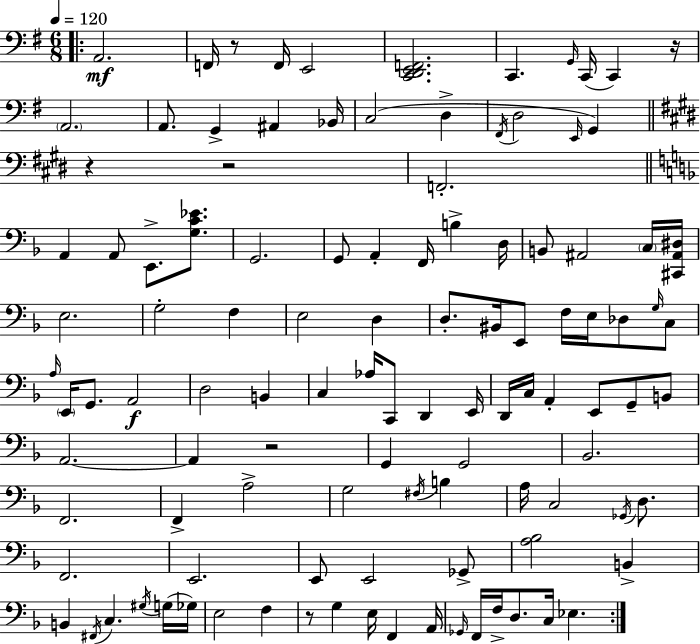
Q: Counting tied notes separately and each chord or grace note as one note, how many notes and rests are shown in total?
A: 111